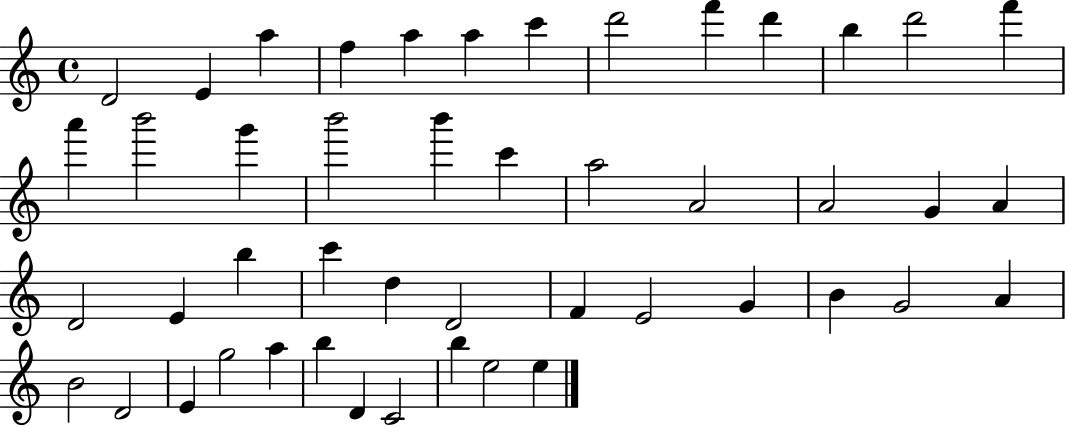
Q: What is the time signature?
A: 4/4